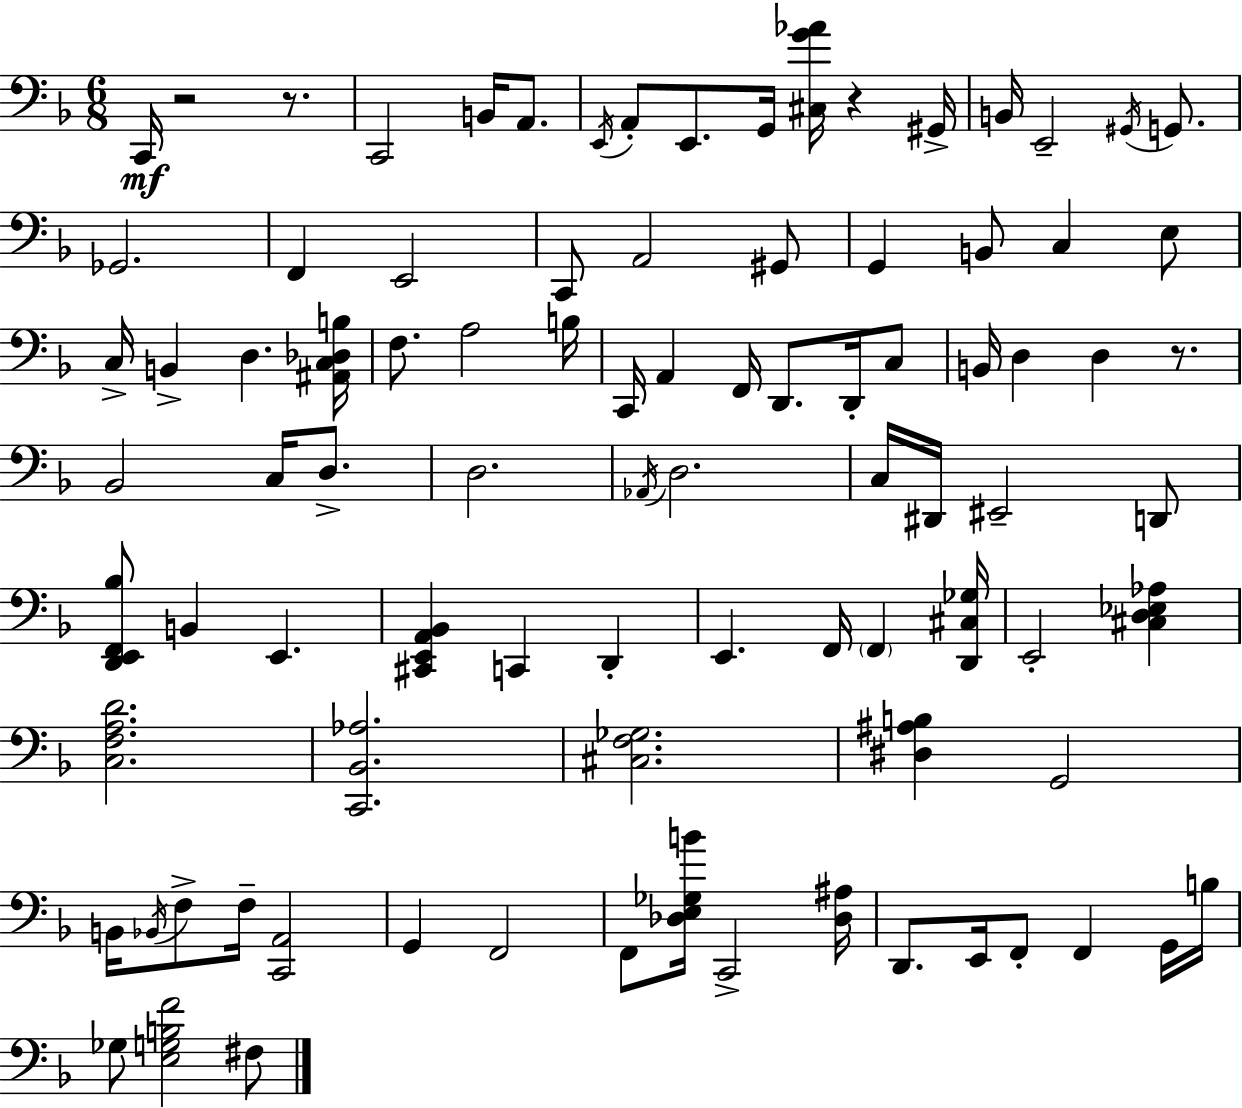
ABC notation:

X:1
T:
M:6/8
L:1/8
K:F clef=bass
!mf!C,,/2 z4 z3/2 | C,,4 =B,,/2 A,,3/2 | {/E,,/2} .A,, E,,3/2 G,,/2 [^C,G_A]/2 z2 !accent!^G,,/2 | =B,,/2 !tenuto!E,,4 {/^G,,/2} =G,,3/2 |
_G,,6 | F,,2 E,,4 | C,, A,,4 ^G,, | G,,2 =B,, C,2 E, |
!accent!C,/2 !accent!=B,,2 D,3 [^A,,C,_D,=B,]/2 | F,3/2 A,4 =B,/2 | C,,/2 A,,2 F,,/2 D,,3/2 .D,,/2 C, | =B,,/2 D,2 D,2 z3/2 |
B,,4 C,/2 !accent!D,3/2 | D,6 | {/_A,,/2} D,6 | C,/2 ^D,,/2 !tenuto!^E,,4 =D,, |
[D,,E,,F,,B,] =B,,2 E,,3 | [^C,,E,,A,,B,,]2 =C,,2 .D,,2 | E,,3 F,,/2 F,,2 [D,,^C,_G,]/2 | .E,,4 [^C,D,_E,_A,]2 |
[C,F,A,D]6 | [C,,B,,_A,]6 | [^C,F,_G,]6 | [^D,^A,=B,]2 G,,4 |
=B,,/2 {/_B,,/2} !accent!F, !tenuto!F,/2 [C,,A,,]4 | G,,2 F,,4 | F,, [_D,E,_G,=B]/2 !accent!C,,4 [_D,^A,]/2 | D,,3/2 E,,/2 .F,, F,,2 G,,/2 =B,/2 |
_G, [E,=G,=B,F]4 ^F, |]